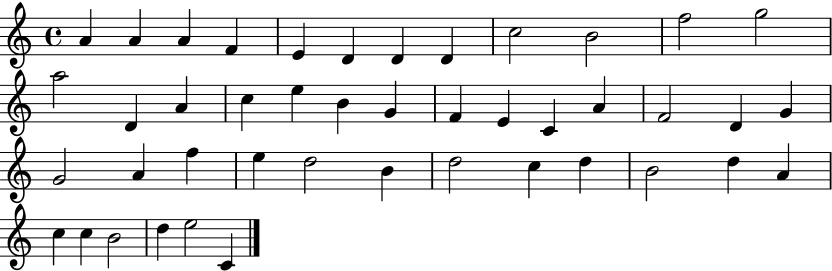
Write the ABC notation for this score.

X:1
T:
M:C
L:1/8
K:C
A2 A2 A2 F2 | E2 D2 D2 D2 | c4 B4 | f4 g4 |
a4 D2 A2 | c2 e2 B2 G2 | F2 E2 C2 A2 | F4 D2 G2 |
G4 A2 f2 | e2 d4 B2 | d4 c2 d2 | B4 d2 A2 |
c2 c2 B4 | d2 e4 C2 |]